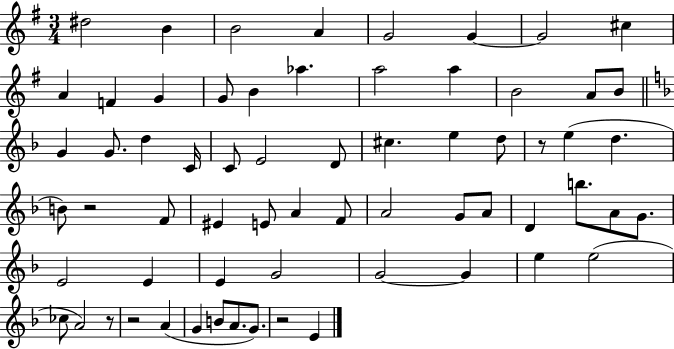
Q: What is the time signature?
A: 3/4